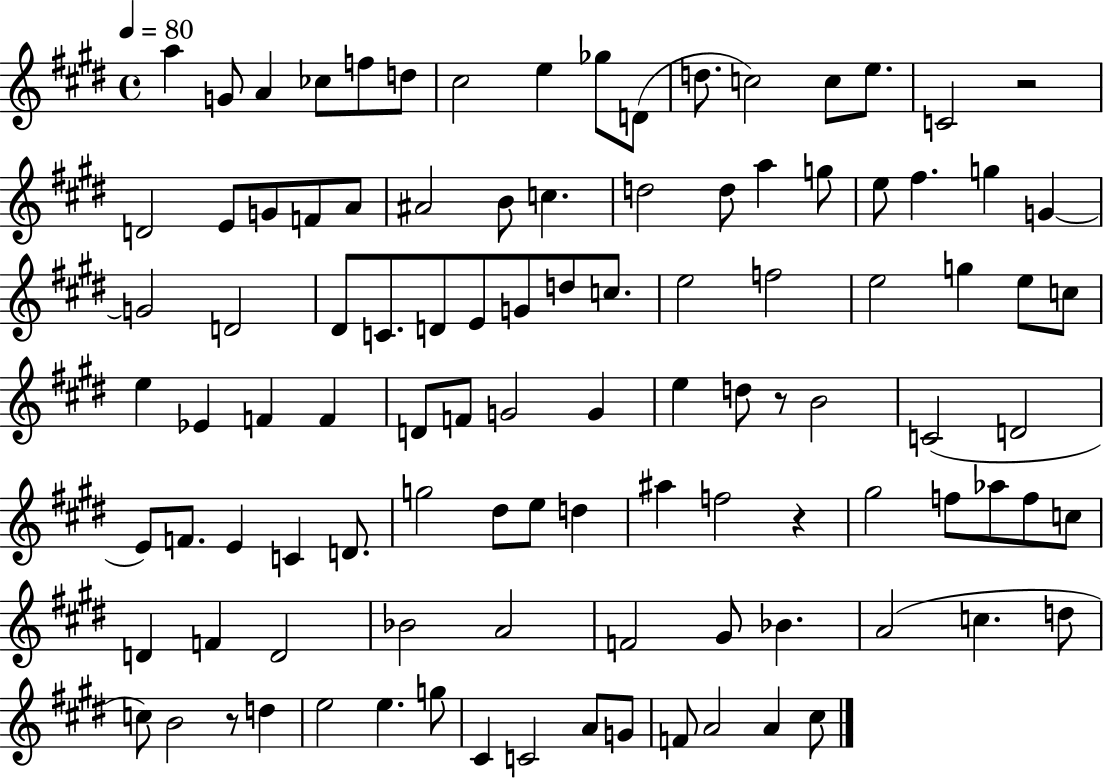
A5/q G4/e A4/q Cb5/e F5/e D5/e C#5/h E5/q Gb5/e D4/e D5/e. C5/h C5/e E5/e. C4/h R/h D4/h E4/e G4/e F4/e A4/e A#4/h B4/e C5/q. D5/h D5/e A5/q G5/e E5/e F#5/q. G5/q G4/q G4/h D4/h D#4/e C4/e. D4/e E4/e G4/e D5/e C5/e. E5/h F5/h E5/h G5/q E5/e C5/e E5/q Eb4/q F4/q F4/q D4/e F4/e G4/h G4/q E5/q D5/e R/e B4/h C4/h D4/h E4/e F4/e. E4/q C4/q D4/e. G5/h D#5/e E5/e D5/q A#5/q F5/h R/q G#5/h F5/e Ab5/e F5/e C5/e D4/q F4/q D4/h Bb4/h A4/h F4/h G#4/e Bb4/q. A4/h C5/q. D5/e C5/e B4/h R/e D5/q E5/h E5/q. G5/e C#4/q C4/h A4/e G4/e F4/e A4/h A4/q C#5/e